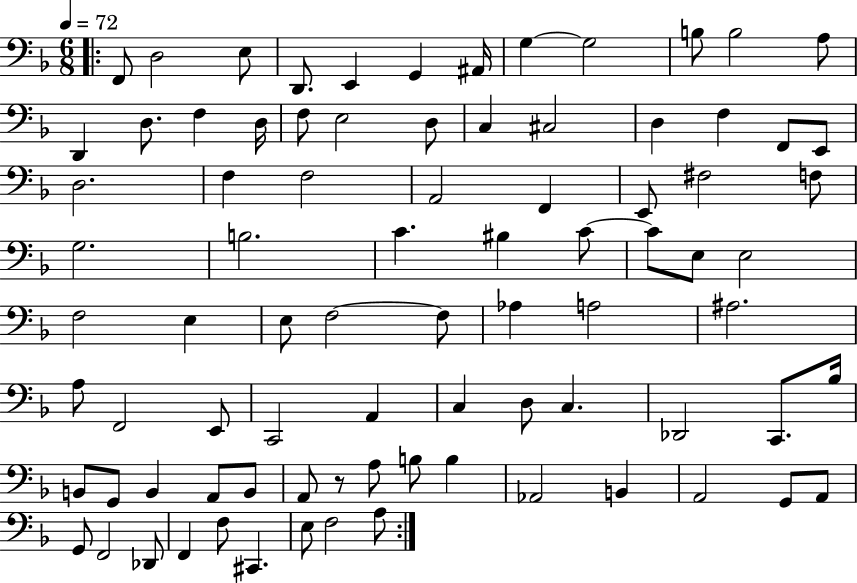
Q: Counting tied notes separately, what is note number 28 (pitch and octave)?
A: F3